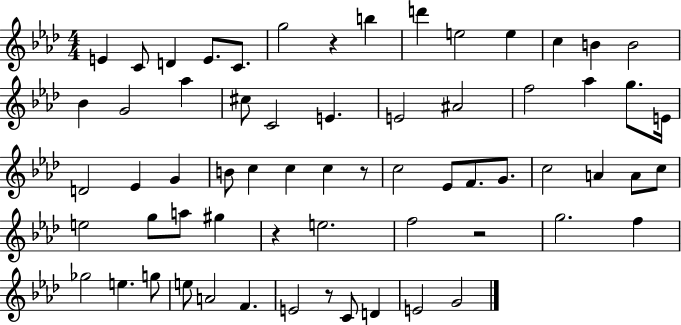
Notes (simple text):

E4/q C4/e D4/q E4/e. C4/e. G5/h R/q B5/q D6/q E5/h E5/q C5/q B4/q B4/h Bb4/q G4/h Ab5/q C#5/e C4/h E4/q. E4/h A#4/h F5/h Ab5/q G5/e. E4/s D4/h Eb4/q G4/q B4/e C5/q C5/q C5/q R/e C5/h Eb4/e F4/e. G4/e. C5/h A4/q A4/e C5/e E5/h G5/e A5/e G#5/q R/q E5/h. F5/h R/h G5/h. F5/q Gb5/h E5/q. G5/e E5/e A4/h F4/q. E4/h R/e C4/e D4/q E4/h G4/h